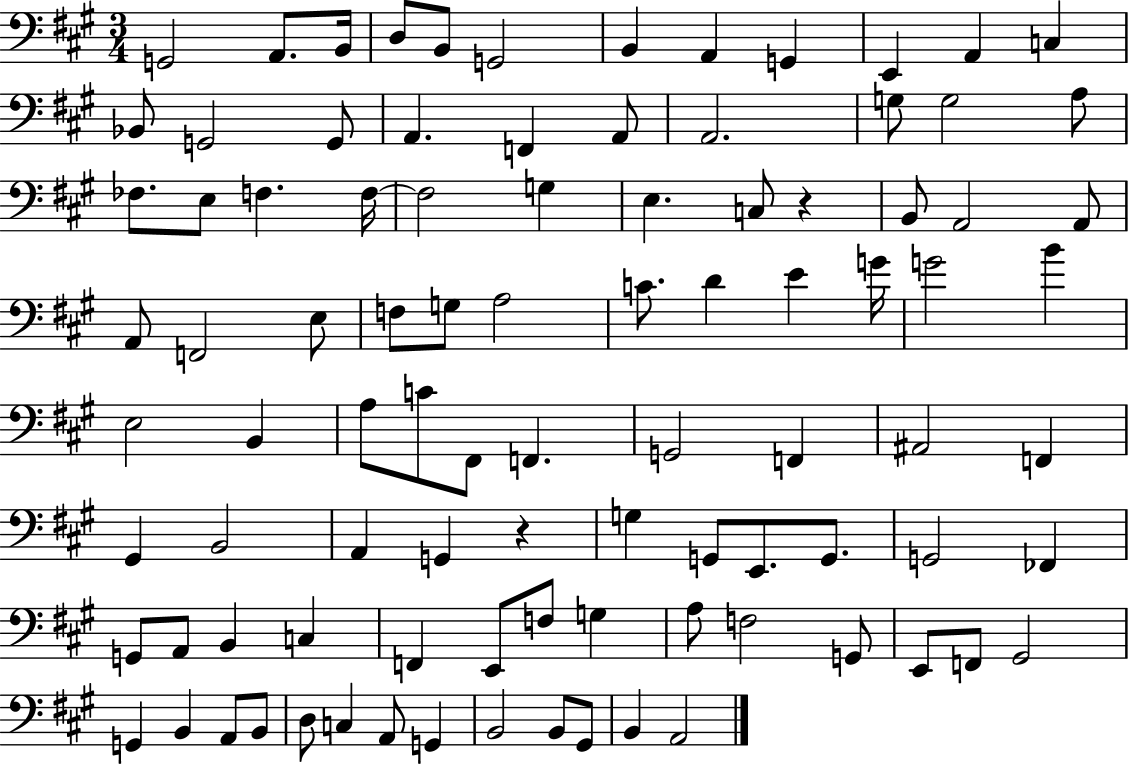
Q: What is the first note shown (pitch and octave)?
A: G2